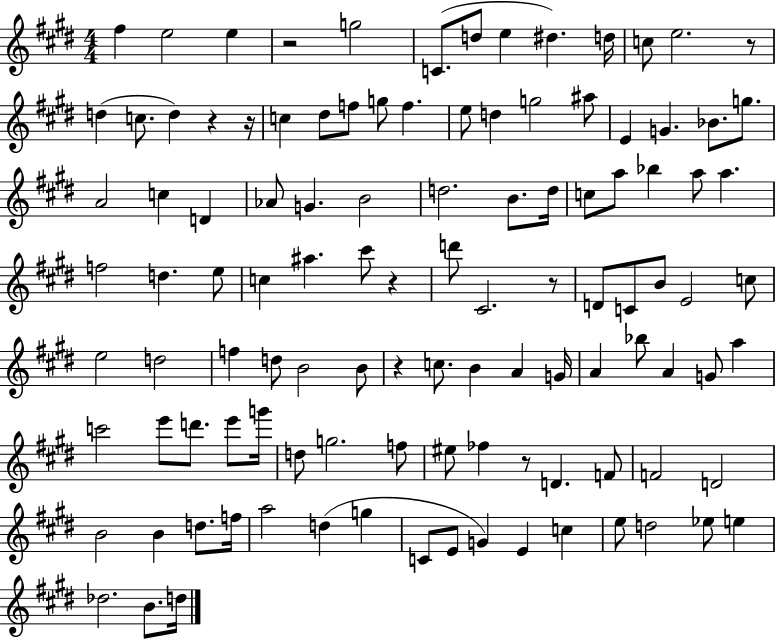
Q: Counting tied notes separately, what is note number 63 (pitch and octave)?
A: A4